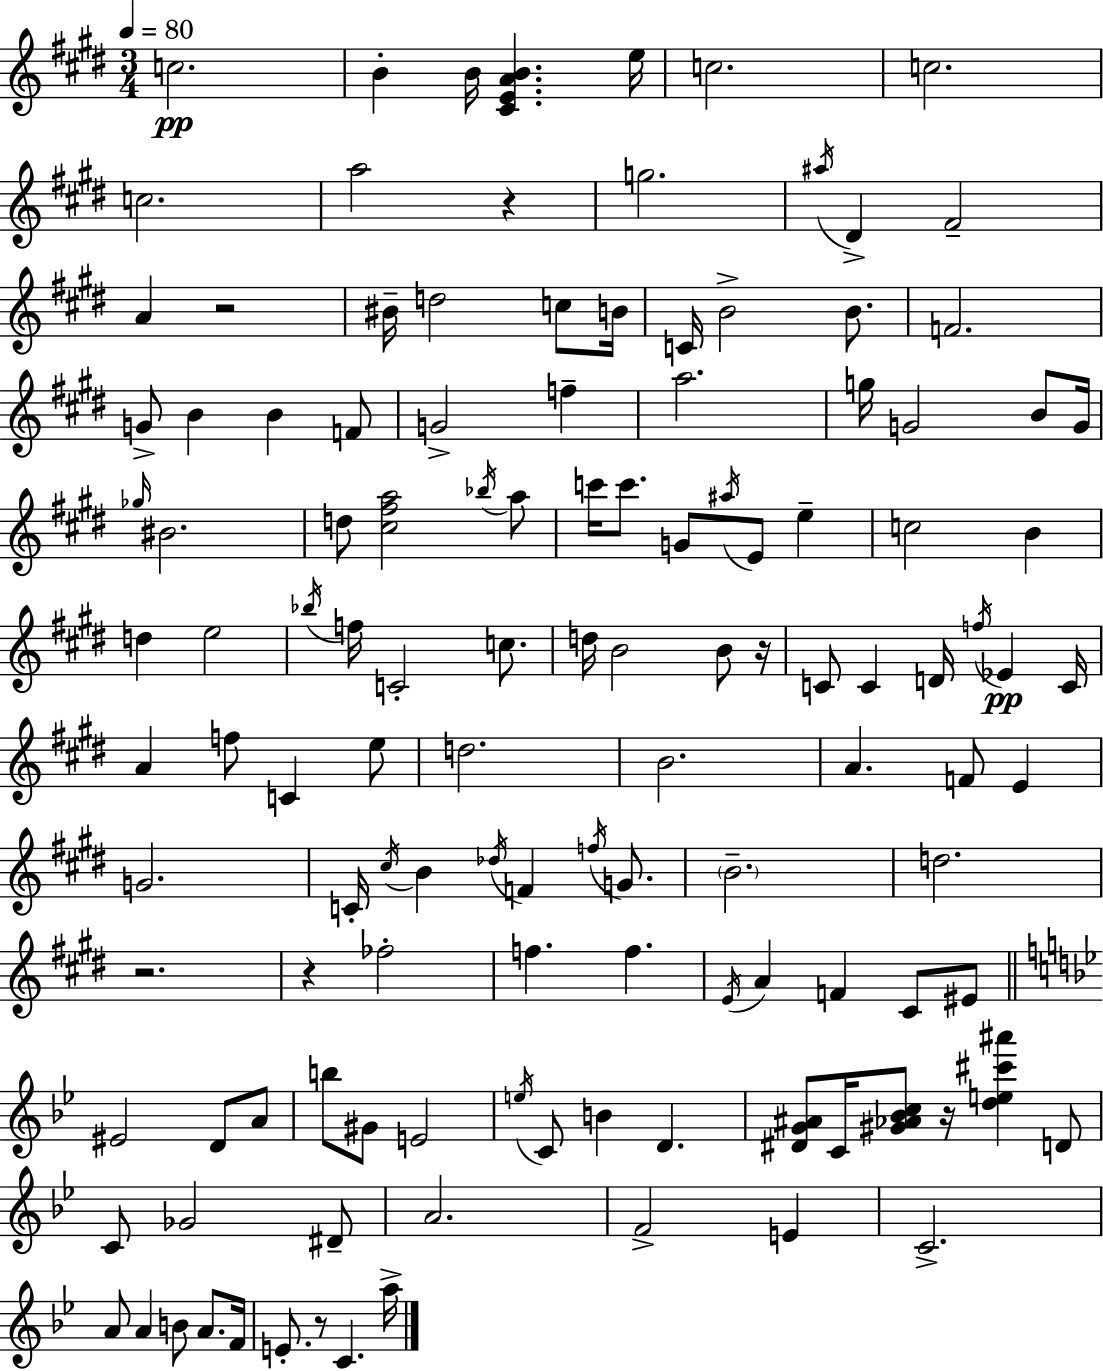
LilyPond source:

{
  \clef treble
  \numericTimeSignature
  \time 3/4
  \key e \major
  \tempo 4 = 80
  c''2.\pp | b'4-. b'16 <cis' e' a' b'>4. e''16 | c''2. | c''2. | \break c''2. | a''2 r4 | g''2. | \acciaccatura { ais''16 } dis'4-> fis'2-- | \break a'4 r2 | bis'16-- d''2 c''8 b'16 | c'16 b'2-> b'8. | f'2. | \break g'8-> b'4 b'4 f'8 | g'2-> f''4-- | a''2. | g''16 g'2 b'8 g'16 | \break \grace { ges''16 } bis'2. | d''8 <cis'' fis'' a''>2 \acciaccatura { bes''16 } a''8 | c'''16 c'''8. g'8 \acciaccatura { ais''16 } e'8 e''4-- | c''2 b'4 | \break d''4 e''2 | \acciaccatura { bes''16 } f''16 c'2-. c''8. | d''16 b'2 b'8 r16 | c'8 c'4 d'16 \acciaccatura { f''16 } ees'4\pp c'16 | \break a'4 f''8 c'4 e''8 | d''2. | b'2. | a'4. f'8 e'4 | \break g'2. | c'16-. \acciaccatura { cis''16 } b'4 \acciaccatura { des''16 } f'4 \acciaccatura { f''16 } g'8. | \parenthesize b'2.-- | d''2. | \break r2. | r4 fes''2-. | f''4. f''4. | \acciaccatura { e'16 } a'4 f'4 cis'8 eis'8 | \break \bar "||" \break \key bes \major eis'2 d'8 a'8 | b''8 gis'8 e'2 | \acciaccatura { e''16 } c'8 b'4 d'4. | <dis' g' ais'>8 c'16 <gis' aes' bes' c''>8 r16 <d'' e'' cis''' ais'''>4 d'8 | \break c'8 ges'2 dis'8-- | a'2. | f'2-> e'4 | c'2.-> | \break a'8 a'4 b'8 a'8. f'16 | e'8.-. r8 c'4. a''16-> | \bar "|."
}